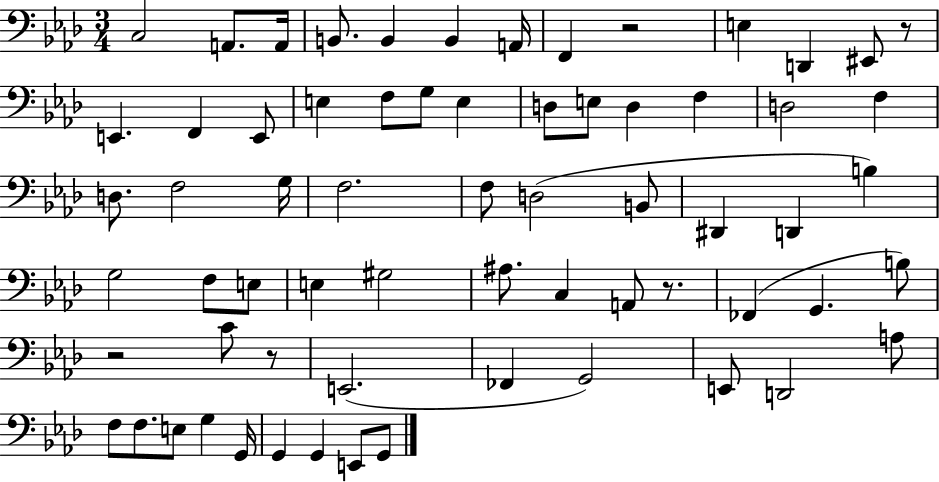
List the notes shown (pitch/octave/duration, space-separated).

C3/h A2/e. A2/s B2/e. B2/q B2/q A2/s F2/q R/h E3/q D2/q E#2/e R/e E2/q. F2/q E2/e E3/q F3/e G3/e E3/q D3/e E3/e D3/q F3/q D3/h F3/q D3/e. F3/h G3/s F3/h. F3/e D3/h B2/e D#2/q D2/q B3/q G3/h F3/e E3/e E3/q G#3/h A#3/e. C3/q A2/e R/e. Fb2/q G2/q. B3/e R/h C4/e R/e E2/h. Fb2/q G2/h E2/e D2/h A3/e F3/e F3/e. E3/e G3/q G2/s G2/q G2/q E2/e G2/e